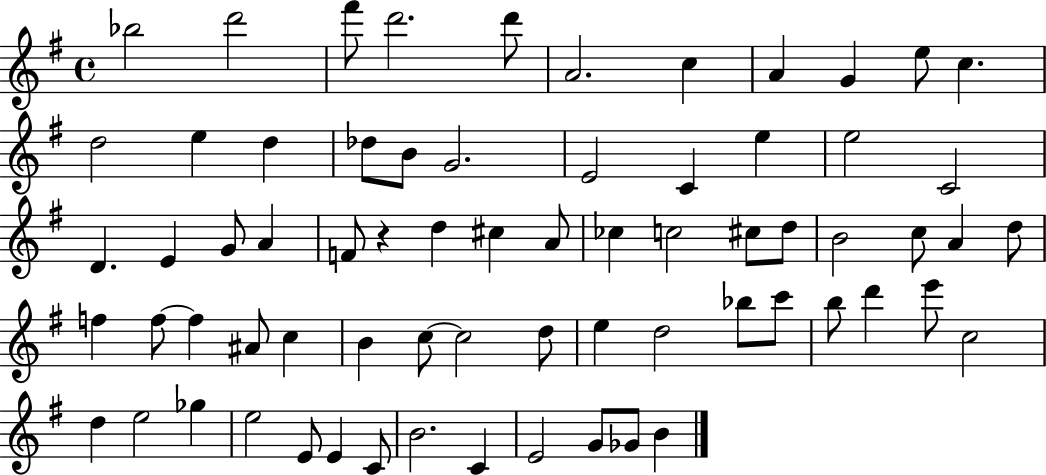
Bb5/h D6/h F#6/e D6/h. D6/e A4/h. C5/q A4/q G4/q E5/e C5/q. D5/h E5/q D5/q Db5/e B4/e G4/h. E4/h C4/q E5/q E5/h C4/h D4/q. E4/q G4/e A4/q F4/e R/q D5/q C#5/q A4/e Cb5/q C5/h C#5/e D5/e B4/h C5/e A4/q D5/e F5/q F5/e F5/q A#4/e C5/q B4/q C5/e C5/h D5/e E5/q D5/h Bb5/e C6/e B5/e D6/q E6/e C5/h D5/q E5/h Gb5/q E5/h E4/e E4/q C4/e B4/h. C4/q E4/h G4/e Gb4/e B4/q